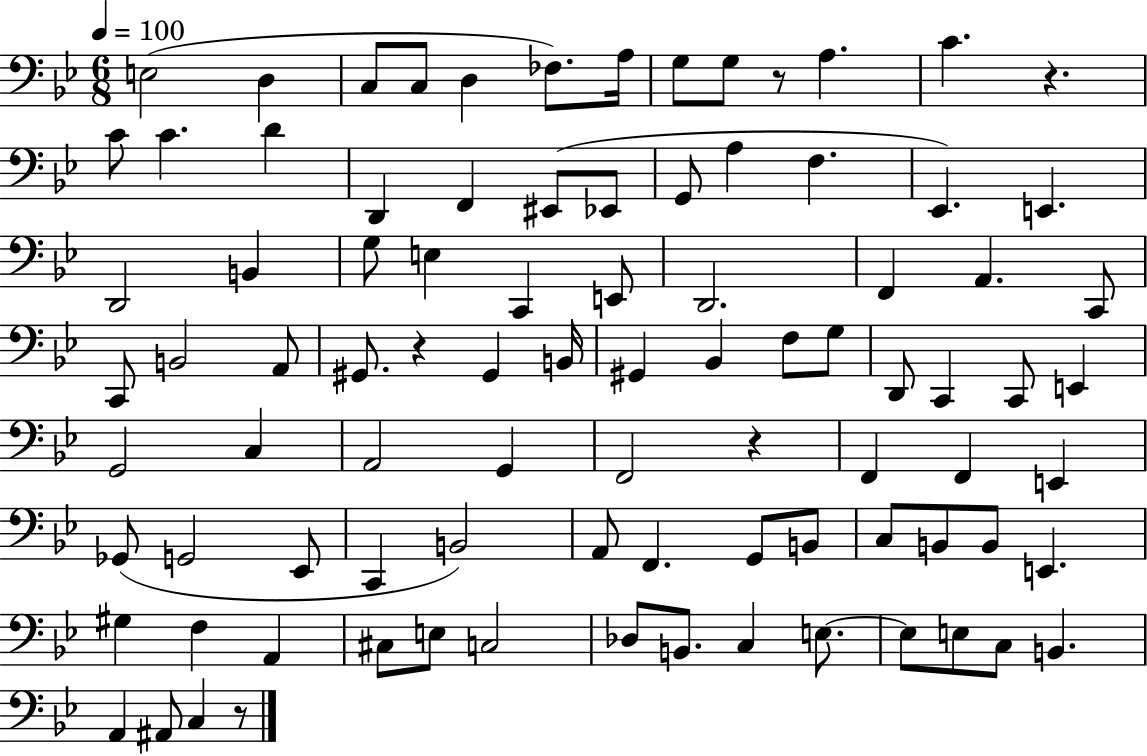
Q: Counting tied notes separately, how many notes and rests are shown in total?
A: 90